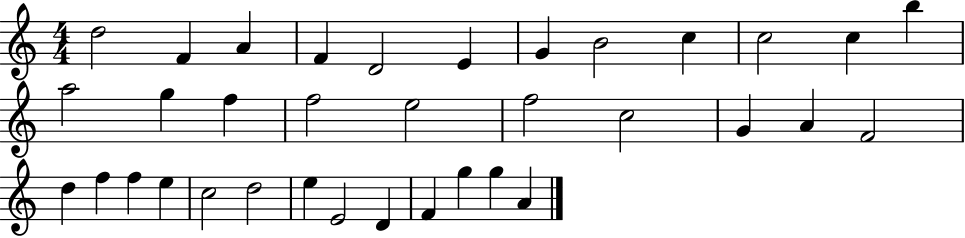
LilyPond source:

{
  \clef treble
  \numericTimeSignature
  \time 4/4
  \key c \major
  d''2 f'4 a'4 | f'4 d'2 e'4 | g'4 b'2 c''4 | c''2 c''4 b''4 | \break a''2 g''4 f''4 | f''2 e''2 | f''2 c''2 | g'4 a'4 f'2 | \break d''4 f''4 f''4 e''4 | c''2 d''2 | e''4 e'2 d'4 | f'4 g''4 g''4 a'4 | \break \bar "|."
}